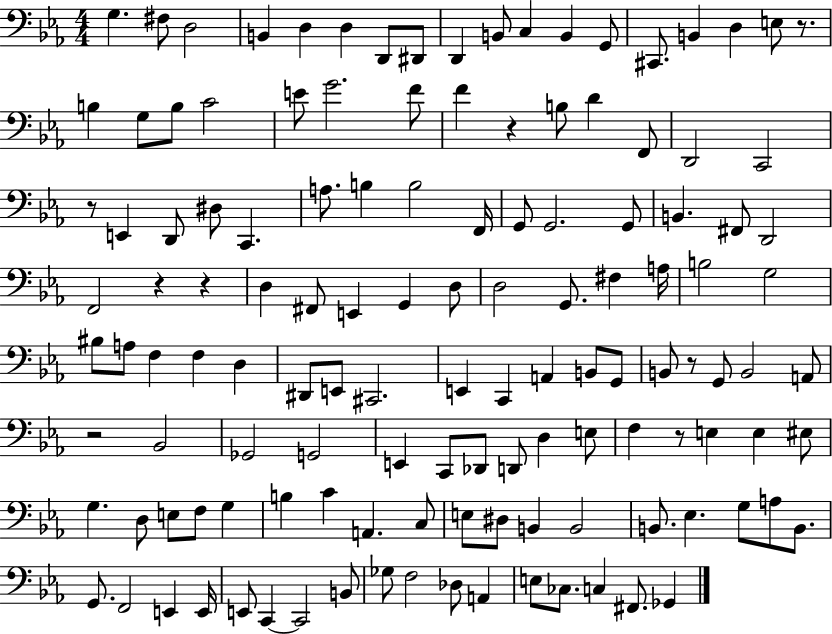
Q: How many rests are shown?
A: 8